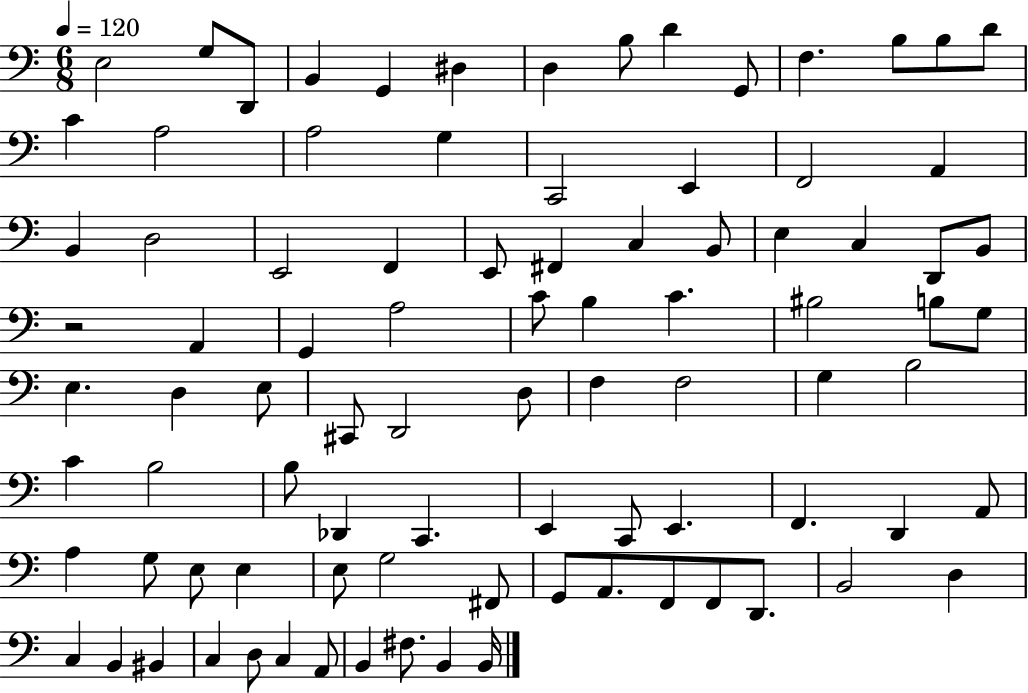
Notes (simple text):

E3/h G3/e D2/e B2/q G2/q D#3/q D3/q B3/e D4/q G2/e F3/q. B3/e B3/e D4/e C4/q A3/h A3/h G3/q C2/h E2/q F2/h A2/q B2/q D3/h E2/h F2/q E2/e F#2/q C3/q B2/e E3/q C3/q D2/e B2/e R/h A2/q G2/q A3/h C4/e B3/q C4/q. B#3/h B3/e G3/e E3/q. D3/q E3/e C#2/e D2/h D3/e F3/q F3/h G3/q B3/h C4/q B3/h B3/e Db2/q C2/q. E2/q C2/e E2/q. F2/q. D2/q A2/e A3/q G3/e E3/e E3/q E3/e G3/h F#2/e G2/e A2/e. F2/e F2/e D2/e. B2/h D3/q C3/q B2/q B#2/q C3/q D3/e C3/q A2/e B2/q F#3/e. B2/q B2/s